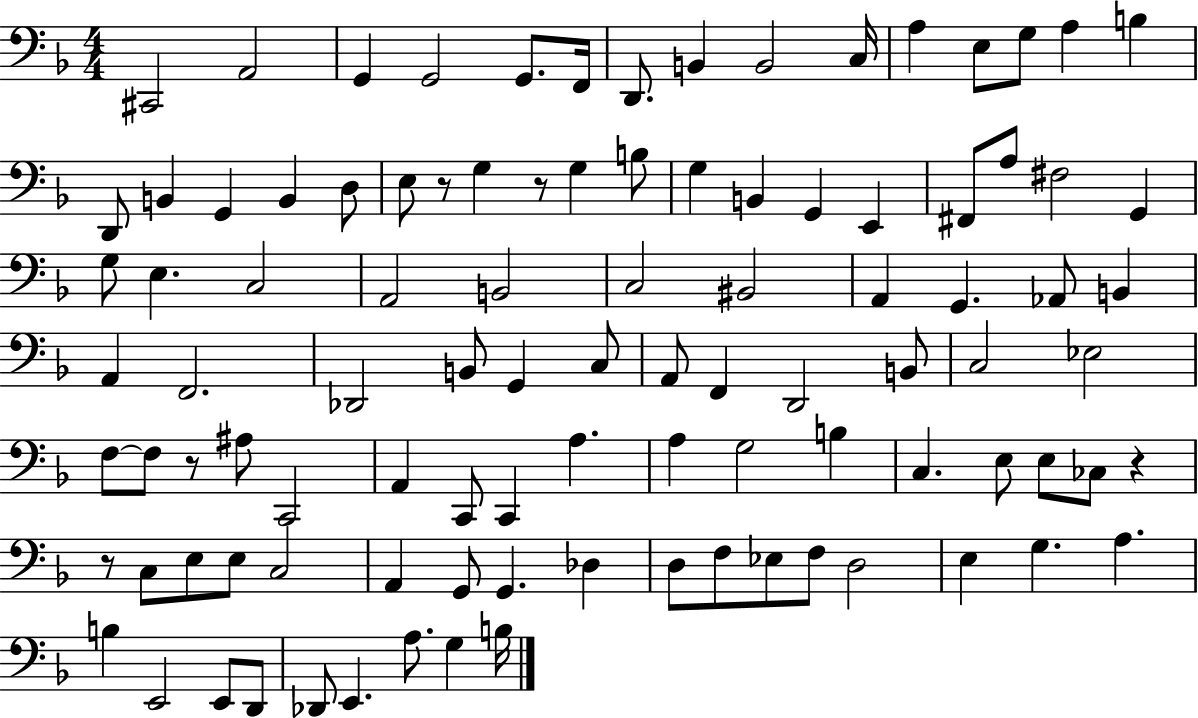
X:1
T:
M:4/4
L:1/8
K:F clef=bass
^C,,4 A,,4 | G,,2 G,,4 G,,3/2 F,,/2 | D,,3/2 =B,,2 =B,,4 C,/2 | A,2 E, G, A,2 =B,2 |
D,, =B,,2 G,,2 =B,,2 D, | E, z G,2 z G,2 =B, | G,2 =B,,2 G,,2 E,,2 | ^F,, A, ^F,4 G,,2 |
G, E,3 C,4 | A,,4 =B,,4 | C,4 ^B,,4 | A,,2 G,,3 _A,, =B,,2 |
A,,2 F,,6 | _D,,4 =B,, G,,2 C, | A,, F,,2 D,,4 =B,, | C,4 _E,4 |
F,- F, z ^A, C,,4 | A,,2 C,, C,,2 A,3 | A,2 G,4 =B,2 | C,3 E, E, _C, z2 |
z C, E, E, C,4 | A,,2 G,, G,,3 _D,2 | D, F, _E, F, D,4 | E,2 G,3 A,3 |
=B,2 E,,4 E,, D,, | _D,, E,,3 A,3/2 G,2 =B,/2 |]